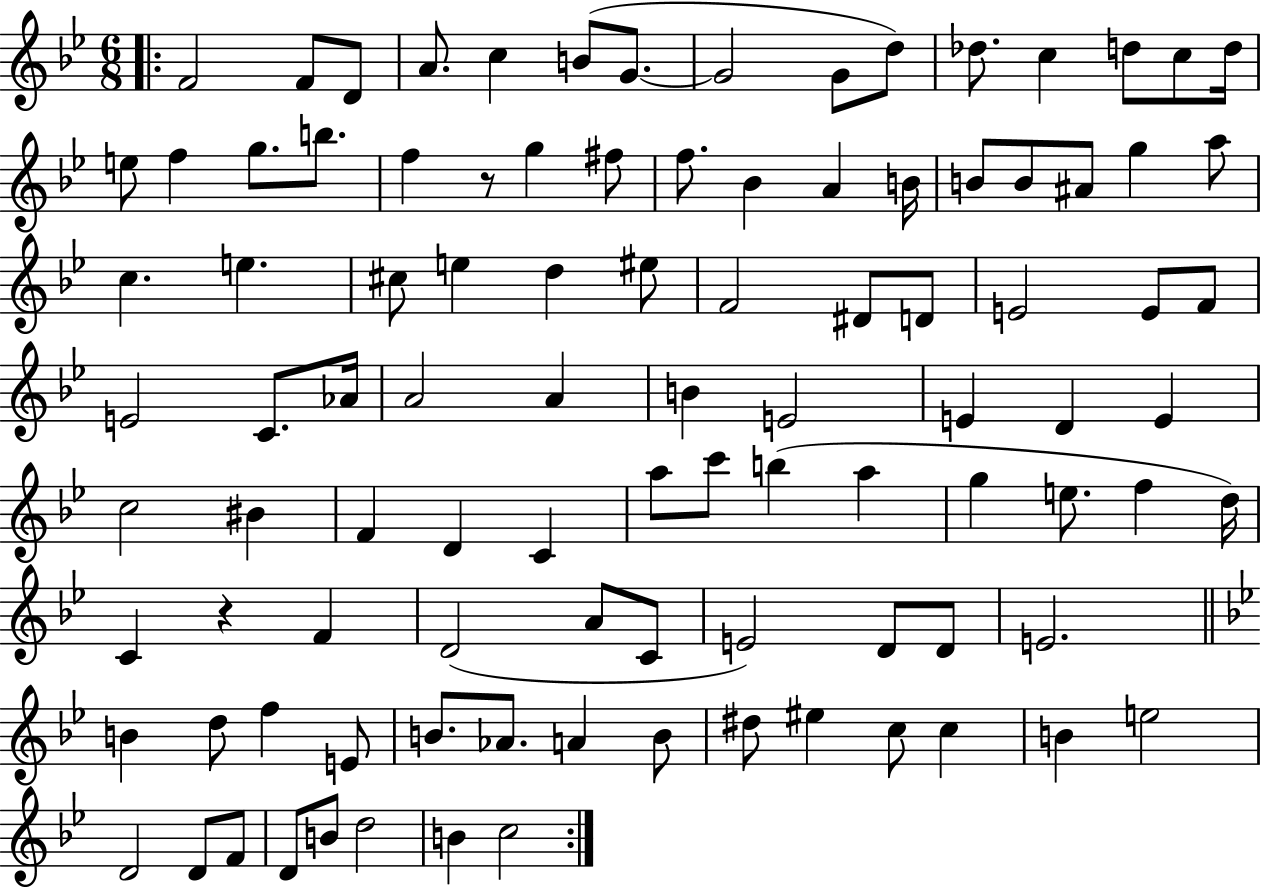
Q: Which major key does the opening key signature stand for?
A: Bb major